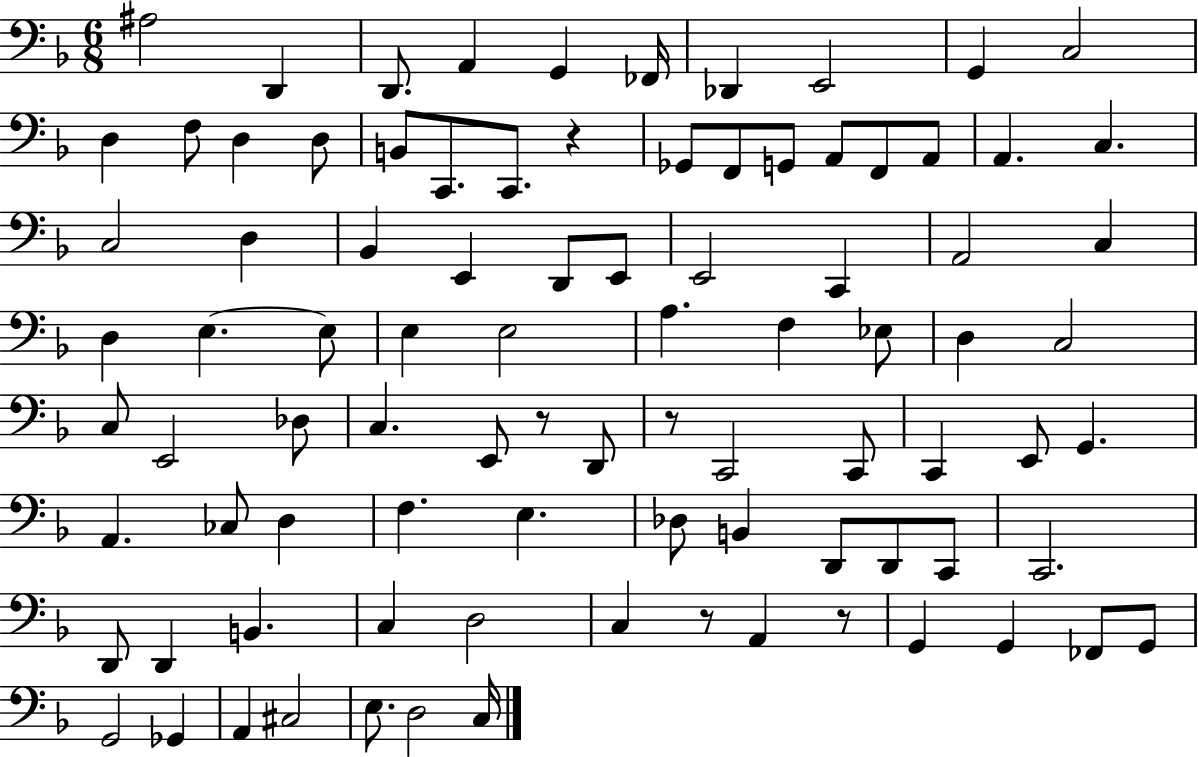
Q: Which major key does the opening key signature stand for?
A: F major